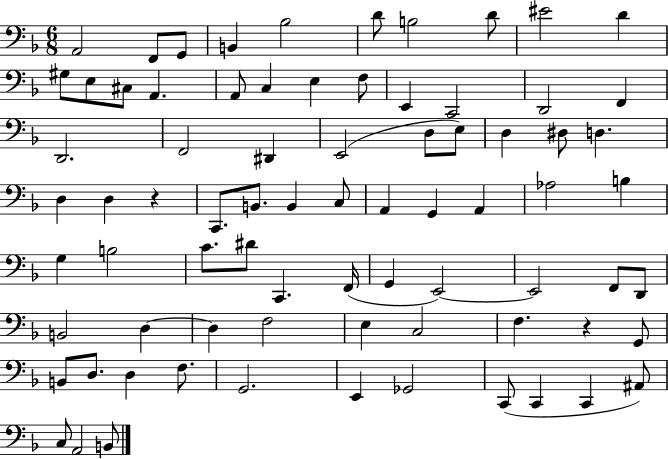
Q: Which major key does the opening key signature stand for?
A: F major